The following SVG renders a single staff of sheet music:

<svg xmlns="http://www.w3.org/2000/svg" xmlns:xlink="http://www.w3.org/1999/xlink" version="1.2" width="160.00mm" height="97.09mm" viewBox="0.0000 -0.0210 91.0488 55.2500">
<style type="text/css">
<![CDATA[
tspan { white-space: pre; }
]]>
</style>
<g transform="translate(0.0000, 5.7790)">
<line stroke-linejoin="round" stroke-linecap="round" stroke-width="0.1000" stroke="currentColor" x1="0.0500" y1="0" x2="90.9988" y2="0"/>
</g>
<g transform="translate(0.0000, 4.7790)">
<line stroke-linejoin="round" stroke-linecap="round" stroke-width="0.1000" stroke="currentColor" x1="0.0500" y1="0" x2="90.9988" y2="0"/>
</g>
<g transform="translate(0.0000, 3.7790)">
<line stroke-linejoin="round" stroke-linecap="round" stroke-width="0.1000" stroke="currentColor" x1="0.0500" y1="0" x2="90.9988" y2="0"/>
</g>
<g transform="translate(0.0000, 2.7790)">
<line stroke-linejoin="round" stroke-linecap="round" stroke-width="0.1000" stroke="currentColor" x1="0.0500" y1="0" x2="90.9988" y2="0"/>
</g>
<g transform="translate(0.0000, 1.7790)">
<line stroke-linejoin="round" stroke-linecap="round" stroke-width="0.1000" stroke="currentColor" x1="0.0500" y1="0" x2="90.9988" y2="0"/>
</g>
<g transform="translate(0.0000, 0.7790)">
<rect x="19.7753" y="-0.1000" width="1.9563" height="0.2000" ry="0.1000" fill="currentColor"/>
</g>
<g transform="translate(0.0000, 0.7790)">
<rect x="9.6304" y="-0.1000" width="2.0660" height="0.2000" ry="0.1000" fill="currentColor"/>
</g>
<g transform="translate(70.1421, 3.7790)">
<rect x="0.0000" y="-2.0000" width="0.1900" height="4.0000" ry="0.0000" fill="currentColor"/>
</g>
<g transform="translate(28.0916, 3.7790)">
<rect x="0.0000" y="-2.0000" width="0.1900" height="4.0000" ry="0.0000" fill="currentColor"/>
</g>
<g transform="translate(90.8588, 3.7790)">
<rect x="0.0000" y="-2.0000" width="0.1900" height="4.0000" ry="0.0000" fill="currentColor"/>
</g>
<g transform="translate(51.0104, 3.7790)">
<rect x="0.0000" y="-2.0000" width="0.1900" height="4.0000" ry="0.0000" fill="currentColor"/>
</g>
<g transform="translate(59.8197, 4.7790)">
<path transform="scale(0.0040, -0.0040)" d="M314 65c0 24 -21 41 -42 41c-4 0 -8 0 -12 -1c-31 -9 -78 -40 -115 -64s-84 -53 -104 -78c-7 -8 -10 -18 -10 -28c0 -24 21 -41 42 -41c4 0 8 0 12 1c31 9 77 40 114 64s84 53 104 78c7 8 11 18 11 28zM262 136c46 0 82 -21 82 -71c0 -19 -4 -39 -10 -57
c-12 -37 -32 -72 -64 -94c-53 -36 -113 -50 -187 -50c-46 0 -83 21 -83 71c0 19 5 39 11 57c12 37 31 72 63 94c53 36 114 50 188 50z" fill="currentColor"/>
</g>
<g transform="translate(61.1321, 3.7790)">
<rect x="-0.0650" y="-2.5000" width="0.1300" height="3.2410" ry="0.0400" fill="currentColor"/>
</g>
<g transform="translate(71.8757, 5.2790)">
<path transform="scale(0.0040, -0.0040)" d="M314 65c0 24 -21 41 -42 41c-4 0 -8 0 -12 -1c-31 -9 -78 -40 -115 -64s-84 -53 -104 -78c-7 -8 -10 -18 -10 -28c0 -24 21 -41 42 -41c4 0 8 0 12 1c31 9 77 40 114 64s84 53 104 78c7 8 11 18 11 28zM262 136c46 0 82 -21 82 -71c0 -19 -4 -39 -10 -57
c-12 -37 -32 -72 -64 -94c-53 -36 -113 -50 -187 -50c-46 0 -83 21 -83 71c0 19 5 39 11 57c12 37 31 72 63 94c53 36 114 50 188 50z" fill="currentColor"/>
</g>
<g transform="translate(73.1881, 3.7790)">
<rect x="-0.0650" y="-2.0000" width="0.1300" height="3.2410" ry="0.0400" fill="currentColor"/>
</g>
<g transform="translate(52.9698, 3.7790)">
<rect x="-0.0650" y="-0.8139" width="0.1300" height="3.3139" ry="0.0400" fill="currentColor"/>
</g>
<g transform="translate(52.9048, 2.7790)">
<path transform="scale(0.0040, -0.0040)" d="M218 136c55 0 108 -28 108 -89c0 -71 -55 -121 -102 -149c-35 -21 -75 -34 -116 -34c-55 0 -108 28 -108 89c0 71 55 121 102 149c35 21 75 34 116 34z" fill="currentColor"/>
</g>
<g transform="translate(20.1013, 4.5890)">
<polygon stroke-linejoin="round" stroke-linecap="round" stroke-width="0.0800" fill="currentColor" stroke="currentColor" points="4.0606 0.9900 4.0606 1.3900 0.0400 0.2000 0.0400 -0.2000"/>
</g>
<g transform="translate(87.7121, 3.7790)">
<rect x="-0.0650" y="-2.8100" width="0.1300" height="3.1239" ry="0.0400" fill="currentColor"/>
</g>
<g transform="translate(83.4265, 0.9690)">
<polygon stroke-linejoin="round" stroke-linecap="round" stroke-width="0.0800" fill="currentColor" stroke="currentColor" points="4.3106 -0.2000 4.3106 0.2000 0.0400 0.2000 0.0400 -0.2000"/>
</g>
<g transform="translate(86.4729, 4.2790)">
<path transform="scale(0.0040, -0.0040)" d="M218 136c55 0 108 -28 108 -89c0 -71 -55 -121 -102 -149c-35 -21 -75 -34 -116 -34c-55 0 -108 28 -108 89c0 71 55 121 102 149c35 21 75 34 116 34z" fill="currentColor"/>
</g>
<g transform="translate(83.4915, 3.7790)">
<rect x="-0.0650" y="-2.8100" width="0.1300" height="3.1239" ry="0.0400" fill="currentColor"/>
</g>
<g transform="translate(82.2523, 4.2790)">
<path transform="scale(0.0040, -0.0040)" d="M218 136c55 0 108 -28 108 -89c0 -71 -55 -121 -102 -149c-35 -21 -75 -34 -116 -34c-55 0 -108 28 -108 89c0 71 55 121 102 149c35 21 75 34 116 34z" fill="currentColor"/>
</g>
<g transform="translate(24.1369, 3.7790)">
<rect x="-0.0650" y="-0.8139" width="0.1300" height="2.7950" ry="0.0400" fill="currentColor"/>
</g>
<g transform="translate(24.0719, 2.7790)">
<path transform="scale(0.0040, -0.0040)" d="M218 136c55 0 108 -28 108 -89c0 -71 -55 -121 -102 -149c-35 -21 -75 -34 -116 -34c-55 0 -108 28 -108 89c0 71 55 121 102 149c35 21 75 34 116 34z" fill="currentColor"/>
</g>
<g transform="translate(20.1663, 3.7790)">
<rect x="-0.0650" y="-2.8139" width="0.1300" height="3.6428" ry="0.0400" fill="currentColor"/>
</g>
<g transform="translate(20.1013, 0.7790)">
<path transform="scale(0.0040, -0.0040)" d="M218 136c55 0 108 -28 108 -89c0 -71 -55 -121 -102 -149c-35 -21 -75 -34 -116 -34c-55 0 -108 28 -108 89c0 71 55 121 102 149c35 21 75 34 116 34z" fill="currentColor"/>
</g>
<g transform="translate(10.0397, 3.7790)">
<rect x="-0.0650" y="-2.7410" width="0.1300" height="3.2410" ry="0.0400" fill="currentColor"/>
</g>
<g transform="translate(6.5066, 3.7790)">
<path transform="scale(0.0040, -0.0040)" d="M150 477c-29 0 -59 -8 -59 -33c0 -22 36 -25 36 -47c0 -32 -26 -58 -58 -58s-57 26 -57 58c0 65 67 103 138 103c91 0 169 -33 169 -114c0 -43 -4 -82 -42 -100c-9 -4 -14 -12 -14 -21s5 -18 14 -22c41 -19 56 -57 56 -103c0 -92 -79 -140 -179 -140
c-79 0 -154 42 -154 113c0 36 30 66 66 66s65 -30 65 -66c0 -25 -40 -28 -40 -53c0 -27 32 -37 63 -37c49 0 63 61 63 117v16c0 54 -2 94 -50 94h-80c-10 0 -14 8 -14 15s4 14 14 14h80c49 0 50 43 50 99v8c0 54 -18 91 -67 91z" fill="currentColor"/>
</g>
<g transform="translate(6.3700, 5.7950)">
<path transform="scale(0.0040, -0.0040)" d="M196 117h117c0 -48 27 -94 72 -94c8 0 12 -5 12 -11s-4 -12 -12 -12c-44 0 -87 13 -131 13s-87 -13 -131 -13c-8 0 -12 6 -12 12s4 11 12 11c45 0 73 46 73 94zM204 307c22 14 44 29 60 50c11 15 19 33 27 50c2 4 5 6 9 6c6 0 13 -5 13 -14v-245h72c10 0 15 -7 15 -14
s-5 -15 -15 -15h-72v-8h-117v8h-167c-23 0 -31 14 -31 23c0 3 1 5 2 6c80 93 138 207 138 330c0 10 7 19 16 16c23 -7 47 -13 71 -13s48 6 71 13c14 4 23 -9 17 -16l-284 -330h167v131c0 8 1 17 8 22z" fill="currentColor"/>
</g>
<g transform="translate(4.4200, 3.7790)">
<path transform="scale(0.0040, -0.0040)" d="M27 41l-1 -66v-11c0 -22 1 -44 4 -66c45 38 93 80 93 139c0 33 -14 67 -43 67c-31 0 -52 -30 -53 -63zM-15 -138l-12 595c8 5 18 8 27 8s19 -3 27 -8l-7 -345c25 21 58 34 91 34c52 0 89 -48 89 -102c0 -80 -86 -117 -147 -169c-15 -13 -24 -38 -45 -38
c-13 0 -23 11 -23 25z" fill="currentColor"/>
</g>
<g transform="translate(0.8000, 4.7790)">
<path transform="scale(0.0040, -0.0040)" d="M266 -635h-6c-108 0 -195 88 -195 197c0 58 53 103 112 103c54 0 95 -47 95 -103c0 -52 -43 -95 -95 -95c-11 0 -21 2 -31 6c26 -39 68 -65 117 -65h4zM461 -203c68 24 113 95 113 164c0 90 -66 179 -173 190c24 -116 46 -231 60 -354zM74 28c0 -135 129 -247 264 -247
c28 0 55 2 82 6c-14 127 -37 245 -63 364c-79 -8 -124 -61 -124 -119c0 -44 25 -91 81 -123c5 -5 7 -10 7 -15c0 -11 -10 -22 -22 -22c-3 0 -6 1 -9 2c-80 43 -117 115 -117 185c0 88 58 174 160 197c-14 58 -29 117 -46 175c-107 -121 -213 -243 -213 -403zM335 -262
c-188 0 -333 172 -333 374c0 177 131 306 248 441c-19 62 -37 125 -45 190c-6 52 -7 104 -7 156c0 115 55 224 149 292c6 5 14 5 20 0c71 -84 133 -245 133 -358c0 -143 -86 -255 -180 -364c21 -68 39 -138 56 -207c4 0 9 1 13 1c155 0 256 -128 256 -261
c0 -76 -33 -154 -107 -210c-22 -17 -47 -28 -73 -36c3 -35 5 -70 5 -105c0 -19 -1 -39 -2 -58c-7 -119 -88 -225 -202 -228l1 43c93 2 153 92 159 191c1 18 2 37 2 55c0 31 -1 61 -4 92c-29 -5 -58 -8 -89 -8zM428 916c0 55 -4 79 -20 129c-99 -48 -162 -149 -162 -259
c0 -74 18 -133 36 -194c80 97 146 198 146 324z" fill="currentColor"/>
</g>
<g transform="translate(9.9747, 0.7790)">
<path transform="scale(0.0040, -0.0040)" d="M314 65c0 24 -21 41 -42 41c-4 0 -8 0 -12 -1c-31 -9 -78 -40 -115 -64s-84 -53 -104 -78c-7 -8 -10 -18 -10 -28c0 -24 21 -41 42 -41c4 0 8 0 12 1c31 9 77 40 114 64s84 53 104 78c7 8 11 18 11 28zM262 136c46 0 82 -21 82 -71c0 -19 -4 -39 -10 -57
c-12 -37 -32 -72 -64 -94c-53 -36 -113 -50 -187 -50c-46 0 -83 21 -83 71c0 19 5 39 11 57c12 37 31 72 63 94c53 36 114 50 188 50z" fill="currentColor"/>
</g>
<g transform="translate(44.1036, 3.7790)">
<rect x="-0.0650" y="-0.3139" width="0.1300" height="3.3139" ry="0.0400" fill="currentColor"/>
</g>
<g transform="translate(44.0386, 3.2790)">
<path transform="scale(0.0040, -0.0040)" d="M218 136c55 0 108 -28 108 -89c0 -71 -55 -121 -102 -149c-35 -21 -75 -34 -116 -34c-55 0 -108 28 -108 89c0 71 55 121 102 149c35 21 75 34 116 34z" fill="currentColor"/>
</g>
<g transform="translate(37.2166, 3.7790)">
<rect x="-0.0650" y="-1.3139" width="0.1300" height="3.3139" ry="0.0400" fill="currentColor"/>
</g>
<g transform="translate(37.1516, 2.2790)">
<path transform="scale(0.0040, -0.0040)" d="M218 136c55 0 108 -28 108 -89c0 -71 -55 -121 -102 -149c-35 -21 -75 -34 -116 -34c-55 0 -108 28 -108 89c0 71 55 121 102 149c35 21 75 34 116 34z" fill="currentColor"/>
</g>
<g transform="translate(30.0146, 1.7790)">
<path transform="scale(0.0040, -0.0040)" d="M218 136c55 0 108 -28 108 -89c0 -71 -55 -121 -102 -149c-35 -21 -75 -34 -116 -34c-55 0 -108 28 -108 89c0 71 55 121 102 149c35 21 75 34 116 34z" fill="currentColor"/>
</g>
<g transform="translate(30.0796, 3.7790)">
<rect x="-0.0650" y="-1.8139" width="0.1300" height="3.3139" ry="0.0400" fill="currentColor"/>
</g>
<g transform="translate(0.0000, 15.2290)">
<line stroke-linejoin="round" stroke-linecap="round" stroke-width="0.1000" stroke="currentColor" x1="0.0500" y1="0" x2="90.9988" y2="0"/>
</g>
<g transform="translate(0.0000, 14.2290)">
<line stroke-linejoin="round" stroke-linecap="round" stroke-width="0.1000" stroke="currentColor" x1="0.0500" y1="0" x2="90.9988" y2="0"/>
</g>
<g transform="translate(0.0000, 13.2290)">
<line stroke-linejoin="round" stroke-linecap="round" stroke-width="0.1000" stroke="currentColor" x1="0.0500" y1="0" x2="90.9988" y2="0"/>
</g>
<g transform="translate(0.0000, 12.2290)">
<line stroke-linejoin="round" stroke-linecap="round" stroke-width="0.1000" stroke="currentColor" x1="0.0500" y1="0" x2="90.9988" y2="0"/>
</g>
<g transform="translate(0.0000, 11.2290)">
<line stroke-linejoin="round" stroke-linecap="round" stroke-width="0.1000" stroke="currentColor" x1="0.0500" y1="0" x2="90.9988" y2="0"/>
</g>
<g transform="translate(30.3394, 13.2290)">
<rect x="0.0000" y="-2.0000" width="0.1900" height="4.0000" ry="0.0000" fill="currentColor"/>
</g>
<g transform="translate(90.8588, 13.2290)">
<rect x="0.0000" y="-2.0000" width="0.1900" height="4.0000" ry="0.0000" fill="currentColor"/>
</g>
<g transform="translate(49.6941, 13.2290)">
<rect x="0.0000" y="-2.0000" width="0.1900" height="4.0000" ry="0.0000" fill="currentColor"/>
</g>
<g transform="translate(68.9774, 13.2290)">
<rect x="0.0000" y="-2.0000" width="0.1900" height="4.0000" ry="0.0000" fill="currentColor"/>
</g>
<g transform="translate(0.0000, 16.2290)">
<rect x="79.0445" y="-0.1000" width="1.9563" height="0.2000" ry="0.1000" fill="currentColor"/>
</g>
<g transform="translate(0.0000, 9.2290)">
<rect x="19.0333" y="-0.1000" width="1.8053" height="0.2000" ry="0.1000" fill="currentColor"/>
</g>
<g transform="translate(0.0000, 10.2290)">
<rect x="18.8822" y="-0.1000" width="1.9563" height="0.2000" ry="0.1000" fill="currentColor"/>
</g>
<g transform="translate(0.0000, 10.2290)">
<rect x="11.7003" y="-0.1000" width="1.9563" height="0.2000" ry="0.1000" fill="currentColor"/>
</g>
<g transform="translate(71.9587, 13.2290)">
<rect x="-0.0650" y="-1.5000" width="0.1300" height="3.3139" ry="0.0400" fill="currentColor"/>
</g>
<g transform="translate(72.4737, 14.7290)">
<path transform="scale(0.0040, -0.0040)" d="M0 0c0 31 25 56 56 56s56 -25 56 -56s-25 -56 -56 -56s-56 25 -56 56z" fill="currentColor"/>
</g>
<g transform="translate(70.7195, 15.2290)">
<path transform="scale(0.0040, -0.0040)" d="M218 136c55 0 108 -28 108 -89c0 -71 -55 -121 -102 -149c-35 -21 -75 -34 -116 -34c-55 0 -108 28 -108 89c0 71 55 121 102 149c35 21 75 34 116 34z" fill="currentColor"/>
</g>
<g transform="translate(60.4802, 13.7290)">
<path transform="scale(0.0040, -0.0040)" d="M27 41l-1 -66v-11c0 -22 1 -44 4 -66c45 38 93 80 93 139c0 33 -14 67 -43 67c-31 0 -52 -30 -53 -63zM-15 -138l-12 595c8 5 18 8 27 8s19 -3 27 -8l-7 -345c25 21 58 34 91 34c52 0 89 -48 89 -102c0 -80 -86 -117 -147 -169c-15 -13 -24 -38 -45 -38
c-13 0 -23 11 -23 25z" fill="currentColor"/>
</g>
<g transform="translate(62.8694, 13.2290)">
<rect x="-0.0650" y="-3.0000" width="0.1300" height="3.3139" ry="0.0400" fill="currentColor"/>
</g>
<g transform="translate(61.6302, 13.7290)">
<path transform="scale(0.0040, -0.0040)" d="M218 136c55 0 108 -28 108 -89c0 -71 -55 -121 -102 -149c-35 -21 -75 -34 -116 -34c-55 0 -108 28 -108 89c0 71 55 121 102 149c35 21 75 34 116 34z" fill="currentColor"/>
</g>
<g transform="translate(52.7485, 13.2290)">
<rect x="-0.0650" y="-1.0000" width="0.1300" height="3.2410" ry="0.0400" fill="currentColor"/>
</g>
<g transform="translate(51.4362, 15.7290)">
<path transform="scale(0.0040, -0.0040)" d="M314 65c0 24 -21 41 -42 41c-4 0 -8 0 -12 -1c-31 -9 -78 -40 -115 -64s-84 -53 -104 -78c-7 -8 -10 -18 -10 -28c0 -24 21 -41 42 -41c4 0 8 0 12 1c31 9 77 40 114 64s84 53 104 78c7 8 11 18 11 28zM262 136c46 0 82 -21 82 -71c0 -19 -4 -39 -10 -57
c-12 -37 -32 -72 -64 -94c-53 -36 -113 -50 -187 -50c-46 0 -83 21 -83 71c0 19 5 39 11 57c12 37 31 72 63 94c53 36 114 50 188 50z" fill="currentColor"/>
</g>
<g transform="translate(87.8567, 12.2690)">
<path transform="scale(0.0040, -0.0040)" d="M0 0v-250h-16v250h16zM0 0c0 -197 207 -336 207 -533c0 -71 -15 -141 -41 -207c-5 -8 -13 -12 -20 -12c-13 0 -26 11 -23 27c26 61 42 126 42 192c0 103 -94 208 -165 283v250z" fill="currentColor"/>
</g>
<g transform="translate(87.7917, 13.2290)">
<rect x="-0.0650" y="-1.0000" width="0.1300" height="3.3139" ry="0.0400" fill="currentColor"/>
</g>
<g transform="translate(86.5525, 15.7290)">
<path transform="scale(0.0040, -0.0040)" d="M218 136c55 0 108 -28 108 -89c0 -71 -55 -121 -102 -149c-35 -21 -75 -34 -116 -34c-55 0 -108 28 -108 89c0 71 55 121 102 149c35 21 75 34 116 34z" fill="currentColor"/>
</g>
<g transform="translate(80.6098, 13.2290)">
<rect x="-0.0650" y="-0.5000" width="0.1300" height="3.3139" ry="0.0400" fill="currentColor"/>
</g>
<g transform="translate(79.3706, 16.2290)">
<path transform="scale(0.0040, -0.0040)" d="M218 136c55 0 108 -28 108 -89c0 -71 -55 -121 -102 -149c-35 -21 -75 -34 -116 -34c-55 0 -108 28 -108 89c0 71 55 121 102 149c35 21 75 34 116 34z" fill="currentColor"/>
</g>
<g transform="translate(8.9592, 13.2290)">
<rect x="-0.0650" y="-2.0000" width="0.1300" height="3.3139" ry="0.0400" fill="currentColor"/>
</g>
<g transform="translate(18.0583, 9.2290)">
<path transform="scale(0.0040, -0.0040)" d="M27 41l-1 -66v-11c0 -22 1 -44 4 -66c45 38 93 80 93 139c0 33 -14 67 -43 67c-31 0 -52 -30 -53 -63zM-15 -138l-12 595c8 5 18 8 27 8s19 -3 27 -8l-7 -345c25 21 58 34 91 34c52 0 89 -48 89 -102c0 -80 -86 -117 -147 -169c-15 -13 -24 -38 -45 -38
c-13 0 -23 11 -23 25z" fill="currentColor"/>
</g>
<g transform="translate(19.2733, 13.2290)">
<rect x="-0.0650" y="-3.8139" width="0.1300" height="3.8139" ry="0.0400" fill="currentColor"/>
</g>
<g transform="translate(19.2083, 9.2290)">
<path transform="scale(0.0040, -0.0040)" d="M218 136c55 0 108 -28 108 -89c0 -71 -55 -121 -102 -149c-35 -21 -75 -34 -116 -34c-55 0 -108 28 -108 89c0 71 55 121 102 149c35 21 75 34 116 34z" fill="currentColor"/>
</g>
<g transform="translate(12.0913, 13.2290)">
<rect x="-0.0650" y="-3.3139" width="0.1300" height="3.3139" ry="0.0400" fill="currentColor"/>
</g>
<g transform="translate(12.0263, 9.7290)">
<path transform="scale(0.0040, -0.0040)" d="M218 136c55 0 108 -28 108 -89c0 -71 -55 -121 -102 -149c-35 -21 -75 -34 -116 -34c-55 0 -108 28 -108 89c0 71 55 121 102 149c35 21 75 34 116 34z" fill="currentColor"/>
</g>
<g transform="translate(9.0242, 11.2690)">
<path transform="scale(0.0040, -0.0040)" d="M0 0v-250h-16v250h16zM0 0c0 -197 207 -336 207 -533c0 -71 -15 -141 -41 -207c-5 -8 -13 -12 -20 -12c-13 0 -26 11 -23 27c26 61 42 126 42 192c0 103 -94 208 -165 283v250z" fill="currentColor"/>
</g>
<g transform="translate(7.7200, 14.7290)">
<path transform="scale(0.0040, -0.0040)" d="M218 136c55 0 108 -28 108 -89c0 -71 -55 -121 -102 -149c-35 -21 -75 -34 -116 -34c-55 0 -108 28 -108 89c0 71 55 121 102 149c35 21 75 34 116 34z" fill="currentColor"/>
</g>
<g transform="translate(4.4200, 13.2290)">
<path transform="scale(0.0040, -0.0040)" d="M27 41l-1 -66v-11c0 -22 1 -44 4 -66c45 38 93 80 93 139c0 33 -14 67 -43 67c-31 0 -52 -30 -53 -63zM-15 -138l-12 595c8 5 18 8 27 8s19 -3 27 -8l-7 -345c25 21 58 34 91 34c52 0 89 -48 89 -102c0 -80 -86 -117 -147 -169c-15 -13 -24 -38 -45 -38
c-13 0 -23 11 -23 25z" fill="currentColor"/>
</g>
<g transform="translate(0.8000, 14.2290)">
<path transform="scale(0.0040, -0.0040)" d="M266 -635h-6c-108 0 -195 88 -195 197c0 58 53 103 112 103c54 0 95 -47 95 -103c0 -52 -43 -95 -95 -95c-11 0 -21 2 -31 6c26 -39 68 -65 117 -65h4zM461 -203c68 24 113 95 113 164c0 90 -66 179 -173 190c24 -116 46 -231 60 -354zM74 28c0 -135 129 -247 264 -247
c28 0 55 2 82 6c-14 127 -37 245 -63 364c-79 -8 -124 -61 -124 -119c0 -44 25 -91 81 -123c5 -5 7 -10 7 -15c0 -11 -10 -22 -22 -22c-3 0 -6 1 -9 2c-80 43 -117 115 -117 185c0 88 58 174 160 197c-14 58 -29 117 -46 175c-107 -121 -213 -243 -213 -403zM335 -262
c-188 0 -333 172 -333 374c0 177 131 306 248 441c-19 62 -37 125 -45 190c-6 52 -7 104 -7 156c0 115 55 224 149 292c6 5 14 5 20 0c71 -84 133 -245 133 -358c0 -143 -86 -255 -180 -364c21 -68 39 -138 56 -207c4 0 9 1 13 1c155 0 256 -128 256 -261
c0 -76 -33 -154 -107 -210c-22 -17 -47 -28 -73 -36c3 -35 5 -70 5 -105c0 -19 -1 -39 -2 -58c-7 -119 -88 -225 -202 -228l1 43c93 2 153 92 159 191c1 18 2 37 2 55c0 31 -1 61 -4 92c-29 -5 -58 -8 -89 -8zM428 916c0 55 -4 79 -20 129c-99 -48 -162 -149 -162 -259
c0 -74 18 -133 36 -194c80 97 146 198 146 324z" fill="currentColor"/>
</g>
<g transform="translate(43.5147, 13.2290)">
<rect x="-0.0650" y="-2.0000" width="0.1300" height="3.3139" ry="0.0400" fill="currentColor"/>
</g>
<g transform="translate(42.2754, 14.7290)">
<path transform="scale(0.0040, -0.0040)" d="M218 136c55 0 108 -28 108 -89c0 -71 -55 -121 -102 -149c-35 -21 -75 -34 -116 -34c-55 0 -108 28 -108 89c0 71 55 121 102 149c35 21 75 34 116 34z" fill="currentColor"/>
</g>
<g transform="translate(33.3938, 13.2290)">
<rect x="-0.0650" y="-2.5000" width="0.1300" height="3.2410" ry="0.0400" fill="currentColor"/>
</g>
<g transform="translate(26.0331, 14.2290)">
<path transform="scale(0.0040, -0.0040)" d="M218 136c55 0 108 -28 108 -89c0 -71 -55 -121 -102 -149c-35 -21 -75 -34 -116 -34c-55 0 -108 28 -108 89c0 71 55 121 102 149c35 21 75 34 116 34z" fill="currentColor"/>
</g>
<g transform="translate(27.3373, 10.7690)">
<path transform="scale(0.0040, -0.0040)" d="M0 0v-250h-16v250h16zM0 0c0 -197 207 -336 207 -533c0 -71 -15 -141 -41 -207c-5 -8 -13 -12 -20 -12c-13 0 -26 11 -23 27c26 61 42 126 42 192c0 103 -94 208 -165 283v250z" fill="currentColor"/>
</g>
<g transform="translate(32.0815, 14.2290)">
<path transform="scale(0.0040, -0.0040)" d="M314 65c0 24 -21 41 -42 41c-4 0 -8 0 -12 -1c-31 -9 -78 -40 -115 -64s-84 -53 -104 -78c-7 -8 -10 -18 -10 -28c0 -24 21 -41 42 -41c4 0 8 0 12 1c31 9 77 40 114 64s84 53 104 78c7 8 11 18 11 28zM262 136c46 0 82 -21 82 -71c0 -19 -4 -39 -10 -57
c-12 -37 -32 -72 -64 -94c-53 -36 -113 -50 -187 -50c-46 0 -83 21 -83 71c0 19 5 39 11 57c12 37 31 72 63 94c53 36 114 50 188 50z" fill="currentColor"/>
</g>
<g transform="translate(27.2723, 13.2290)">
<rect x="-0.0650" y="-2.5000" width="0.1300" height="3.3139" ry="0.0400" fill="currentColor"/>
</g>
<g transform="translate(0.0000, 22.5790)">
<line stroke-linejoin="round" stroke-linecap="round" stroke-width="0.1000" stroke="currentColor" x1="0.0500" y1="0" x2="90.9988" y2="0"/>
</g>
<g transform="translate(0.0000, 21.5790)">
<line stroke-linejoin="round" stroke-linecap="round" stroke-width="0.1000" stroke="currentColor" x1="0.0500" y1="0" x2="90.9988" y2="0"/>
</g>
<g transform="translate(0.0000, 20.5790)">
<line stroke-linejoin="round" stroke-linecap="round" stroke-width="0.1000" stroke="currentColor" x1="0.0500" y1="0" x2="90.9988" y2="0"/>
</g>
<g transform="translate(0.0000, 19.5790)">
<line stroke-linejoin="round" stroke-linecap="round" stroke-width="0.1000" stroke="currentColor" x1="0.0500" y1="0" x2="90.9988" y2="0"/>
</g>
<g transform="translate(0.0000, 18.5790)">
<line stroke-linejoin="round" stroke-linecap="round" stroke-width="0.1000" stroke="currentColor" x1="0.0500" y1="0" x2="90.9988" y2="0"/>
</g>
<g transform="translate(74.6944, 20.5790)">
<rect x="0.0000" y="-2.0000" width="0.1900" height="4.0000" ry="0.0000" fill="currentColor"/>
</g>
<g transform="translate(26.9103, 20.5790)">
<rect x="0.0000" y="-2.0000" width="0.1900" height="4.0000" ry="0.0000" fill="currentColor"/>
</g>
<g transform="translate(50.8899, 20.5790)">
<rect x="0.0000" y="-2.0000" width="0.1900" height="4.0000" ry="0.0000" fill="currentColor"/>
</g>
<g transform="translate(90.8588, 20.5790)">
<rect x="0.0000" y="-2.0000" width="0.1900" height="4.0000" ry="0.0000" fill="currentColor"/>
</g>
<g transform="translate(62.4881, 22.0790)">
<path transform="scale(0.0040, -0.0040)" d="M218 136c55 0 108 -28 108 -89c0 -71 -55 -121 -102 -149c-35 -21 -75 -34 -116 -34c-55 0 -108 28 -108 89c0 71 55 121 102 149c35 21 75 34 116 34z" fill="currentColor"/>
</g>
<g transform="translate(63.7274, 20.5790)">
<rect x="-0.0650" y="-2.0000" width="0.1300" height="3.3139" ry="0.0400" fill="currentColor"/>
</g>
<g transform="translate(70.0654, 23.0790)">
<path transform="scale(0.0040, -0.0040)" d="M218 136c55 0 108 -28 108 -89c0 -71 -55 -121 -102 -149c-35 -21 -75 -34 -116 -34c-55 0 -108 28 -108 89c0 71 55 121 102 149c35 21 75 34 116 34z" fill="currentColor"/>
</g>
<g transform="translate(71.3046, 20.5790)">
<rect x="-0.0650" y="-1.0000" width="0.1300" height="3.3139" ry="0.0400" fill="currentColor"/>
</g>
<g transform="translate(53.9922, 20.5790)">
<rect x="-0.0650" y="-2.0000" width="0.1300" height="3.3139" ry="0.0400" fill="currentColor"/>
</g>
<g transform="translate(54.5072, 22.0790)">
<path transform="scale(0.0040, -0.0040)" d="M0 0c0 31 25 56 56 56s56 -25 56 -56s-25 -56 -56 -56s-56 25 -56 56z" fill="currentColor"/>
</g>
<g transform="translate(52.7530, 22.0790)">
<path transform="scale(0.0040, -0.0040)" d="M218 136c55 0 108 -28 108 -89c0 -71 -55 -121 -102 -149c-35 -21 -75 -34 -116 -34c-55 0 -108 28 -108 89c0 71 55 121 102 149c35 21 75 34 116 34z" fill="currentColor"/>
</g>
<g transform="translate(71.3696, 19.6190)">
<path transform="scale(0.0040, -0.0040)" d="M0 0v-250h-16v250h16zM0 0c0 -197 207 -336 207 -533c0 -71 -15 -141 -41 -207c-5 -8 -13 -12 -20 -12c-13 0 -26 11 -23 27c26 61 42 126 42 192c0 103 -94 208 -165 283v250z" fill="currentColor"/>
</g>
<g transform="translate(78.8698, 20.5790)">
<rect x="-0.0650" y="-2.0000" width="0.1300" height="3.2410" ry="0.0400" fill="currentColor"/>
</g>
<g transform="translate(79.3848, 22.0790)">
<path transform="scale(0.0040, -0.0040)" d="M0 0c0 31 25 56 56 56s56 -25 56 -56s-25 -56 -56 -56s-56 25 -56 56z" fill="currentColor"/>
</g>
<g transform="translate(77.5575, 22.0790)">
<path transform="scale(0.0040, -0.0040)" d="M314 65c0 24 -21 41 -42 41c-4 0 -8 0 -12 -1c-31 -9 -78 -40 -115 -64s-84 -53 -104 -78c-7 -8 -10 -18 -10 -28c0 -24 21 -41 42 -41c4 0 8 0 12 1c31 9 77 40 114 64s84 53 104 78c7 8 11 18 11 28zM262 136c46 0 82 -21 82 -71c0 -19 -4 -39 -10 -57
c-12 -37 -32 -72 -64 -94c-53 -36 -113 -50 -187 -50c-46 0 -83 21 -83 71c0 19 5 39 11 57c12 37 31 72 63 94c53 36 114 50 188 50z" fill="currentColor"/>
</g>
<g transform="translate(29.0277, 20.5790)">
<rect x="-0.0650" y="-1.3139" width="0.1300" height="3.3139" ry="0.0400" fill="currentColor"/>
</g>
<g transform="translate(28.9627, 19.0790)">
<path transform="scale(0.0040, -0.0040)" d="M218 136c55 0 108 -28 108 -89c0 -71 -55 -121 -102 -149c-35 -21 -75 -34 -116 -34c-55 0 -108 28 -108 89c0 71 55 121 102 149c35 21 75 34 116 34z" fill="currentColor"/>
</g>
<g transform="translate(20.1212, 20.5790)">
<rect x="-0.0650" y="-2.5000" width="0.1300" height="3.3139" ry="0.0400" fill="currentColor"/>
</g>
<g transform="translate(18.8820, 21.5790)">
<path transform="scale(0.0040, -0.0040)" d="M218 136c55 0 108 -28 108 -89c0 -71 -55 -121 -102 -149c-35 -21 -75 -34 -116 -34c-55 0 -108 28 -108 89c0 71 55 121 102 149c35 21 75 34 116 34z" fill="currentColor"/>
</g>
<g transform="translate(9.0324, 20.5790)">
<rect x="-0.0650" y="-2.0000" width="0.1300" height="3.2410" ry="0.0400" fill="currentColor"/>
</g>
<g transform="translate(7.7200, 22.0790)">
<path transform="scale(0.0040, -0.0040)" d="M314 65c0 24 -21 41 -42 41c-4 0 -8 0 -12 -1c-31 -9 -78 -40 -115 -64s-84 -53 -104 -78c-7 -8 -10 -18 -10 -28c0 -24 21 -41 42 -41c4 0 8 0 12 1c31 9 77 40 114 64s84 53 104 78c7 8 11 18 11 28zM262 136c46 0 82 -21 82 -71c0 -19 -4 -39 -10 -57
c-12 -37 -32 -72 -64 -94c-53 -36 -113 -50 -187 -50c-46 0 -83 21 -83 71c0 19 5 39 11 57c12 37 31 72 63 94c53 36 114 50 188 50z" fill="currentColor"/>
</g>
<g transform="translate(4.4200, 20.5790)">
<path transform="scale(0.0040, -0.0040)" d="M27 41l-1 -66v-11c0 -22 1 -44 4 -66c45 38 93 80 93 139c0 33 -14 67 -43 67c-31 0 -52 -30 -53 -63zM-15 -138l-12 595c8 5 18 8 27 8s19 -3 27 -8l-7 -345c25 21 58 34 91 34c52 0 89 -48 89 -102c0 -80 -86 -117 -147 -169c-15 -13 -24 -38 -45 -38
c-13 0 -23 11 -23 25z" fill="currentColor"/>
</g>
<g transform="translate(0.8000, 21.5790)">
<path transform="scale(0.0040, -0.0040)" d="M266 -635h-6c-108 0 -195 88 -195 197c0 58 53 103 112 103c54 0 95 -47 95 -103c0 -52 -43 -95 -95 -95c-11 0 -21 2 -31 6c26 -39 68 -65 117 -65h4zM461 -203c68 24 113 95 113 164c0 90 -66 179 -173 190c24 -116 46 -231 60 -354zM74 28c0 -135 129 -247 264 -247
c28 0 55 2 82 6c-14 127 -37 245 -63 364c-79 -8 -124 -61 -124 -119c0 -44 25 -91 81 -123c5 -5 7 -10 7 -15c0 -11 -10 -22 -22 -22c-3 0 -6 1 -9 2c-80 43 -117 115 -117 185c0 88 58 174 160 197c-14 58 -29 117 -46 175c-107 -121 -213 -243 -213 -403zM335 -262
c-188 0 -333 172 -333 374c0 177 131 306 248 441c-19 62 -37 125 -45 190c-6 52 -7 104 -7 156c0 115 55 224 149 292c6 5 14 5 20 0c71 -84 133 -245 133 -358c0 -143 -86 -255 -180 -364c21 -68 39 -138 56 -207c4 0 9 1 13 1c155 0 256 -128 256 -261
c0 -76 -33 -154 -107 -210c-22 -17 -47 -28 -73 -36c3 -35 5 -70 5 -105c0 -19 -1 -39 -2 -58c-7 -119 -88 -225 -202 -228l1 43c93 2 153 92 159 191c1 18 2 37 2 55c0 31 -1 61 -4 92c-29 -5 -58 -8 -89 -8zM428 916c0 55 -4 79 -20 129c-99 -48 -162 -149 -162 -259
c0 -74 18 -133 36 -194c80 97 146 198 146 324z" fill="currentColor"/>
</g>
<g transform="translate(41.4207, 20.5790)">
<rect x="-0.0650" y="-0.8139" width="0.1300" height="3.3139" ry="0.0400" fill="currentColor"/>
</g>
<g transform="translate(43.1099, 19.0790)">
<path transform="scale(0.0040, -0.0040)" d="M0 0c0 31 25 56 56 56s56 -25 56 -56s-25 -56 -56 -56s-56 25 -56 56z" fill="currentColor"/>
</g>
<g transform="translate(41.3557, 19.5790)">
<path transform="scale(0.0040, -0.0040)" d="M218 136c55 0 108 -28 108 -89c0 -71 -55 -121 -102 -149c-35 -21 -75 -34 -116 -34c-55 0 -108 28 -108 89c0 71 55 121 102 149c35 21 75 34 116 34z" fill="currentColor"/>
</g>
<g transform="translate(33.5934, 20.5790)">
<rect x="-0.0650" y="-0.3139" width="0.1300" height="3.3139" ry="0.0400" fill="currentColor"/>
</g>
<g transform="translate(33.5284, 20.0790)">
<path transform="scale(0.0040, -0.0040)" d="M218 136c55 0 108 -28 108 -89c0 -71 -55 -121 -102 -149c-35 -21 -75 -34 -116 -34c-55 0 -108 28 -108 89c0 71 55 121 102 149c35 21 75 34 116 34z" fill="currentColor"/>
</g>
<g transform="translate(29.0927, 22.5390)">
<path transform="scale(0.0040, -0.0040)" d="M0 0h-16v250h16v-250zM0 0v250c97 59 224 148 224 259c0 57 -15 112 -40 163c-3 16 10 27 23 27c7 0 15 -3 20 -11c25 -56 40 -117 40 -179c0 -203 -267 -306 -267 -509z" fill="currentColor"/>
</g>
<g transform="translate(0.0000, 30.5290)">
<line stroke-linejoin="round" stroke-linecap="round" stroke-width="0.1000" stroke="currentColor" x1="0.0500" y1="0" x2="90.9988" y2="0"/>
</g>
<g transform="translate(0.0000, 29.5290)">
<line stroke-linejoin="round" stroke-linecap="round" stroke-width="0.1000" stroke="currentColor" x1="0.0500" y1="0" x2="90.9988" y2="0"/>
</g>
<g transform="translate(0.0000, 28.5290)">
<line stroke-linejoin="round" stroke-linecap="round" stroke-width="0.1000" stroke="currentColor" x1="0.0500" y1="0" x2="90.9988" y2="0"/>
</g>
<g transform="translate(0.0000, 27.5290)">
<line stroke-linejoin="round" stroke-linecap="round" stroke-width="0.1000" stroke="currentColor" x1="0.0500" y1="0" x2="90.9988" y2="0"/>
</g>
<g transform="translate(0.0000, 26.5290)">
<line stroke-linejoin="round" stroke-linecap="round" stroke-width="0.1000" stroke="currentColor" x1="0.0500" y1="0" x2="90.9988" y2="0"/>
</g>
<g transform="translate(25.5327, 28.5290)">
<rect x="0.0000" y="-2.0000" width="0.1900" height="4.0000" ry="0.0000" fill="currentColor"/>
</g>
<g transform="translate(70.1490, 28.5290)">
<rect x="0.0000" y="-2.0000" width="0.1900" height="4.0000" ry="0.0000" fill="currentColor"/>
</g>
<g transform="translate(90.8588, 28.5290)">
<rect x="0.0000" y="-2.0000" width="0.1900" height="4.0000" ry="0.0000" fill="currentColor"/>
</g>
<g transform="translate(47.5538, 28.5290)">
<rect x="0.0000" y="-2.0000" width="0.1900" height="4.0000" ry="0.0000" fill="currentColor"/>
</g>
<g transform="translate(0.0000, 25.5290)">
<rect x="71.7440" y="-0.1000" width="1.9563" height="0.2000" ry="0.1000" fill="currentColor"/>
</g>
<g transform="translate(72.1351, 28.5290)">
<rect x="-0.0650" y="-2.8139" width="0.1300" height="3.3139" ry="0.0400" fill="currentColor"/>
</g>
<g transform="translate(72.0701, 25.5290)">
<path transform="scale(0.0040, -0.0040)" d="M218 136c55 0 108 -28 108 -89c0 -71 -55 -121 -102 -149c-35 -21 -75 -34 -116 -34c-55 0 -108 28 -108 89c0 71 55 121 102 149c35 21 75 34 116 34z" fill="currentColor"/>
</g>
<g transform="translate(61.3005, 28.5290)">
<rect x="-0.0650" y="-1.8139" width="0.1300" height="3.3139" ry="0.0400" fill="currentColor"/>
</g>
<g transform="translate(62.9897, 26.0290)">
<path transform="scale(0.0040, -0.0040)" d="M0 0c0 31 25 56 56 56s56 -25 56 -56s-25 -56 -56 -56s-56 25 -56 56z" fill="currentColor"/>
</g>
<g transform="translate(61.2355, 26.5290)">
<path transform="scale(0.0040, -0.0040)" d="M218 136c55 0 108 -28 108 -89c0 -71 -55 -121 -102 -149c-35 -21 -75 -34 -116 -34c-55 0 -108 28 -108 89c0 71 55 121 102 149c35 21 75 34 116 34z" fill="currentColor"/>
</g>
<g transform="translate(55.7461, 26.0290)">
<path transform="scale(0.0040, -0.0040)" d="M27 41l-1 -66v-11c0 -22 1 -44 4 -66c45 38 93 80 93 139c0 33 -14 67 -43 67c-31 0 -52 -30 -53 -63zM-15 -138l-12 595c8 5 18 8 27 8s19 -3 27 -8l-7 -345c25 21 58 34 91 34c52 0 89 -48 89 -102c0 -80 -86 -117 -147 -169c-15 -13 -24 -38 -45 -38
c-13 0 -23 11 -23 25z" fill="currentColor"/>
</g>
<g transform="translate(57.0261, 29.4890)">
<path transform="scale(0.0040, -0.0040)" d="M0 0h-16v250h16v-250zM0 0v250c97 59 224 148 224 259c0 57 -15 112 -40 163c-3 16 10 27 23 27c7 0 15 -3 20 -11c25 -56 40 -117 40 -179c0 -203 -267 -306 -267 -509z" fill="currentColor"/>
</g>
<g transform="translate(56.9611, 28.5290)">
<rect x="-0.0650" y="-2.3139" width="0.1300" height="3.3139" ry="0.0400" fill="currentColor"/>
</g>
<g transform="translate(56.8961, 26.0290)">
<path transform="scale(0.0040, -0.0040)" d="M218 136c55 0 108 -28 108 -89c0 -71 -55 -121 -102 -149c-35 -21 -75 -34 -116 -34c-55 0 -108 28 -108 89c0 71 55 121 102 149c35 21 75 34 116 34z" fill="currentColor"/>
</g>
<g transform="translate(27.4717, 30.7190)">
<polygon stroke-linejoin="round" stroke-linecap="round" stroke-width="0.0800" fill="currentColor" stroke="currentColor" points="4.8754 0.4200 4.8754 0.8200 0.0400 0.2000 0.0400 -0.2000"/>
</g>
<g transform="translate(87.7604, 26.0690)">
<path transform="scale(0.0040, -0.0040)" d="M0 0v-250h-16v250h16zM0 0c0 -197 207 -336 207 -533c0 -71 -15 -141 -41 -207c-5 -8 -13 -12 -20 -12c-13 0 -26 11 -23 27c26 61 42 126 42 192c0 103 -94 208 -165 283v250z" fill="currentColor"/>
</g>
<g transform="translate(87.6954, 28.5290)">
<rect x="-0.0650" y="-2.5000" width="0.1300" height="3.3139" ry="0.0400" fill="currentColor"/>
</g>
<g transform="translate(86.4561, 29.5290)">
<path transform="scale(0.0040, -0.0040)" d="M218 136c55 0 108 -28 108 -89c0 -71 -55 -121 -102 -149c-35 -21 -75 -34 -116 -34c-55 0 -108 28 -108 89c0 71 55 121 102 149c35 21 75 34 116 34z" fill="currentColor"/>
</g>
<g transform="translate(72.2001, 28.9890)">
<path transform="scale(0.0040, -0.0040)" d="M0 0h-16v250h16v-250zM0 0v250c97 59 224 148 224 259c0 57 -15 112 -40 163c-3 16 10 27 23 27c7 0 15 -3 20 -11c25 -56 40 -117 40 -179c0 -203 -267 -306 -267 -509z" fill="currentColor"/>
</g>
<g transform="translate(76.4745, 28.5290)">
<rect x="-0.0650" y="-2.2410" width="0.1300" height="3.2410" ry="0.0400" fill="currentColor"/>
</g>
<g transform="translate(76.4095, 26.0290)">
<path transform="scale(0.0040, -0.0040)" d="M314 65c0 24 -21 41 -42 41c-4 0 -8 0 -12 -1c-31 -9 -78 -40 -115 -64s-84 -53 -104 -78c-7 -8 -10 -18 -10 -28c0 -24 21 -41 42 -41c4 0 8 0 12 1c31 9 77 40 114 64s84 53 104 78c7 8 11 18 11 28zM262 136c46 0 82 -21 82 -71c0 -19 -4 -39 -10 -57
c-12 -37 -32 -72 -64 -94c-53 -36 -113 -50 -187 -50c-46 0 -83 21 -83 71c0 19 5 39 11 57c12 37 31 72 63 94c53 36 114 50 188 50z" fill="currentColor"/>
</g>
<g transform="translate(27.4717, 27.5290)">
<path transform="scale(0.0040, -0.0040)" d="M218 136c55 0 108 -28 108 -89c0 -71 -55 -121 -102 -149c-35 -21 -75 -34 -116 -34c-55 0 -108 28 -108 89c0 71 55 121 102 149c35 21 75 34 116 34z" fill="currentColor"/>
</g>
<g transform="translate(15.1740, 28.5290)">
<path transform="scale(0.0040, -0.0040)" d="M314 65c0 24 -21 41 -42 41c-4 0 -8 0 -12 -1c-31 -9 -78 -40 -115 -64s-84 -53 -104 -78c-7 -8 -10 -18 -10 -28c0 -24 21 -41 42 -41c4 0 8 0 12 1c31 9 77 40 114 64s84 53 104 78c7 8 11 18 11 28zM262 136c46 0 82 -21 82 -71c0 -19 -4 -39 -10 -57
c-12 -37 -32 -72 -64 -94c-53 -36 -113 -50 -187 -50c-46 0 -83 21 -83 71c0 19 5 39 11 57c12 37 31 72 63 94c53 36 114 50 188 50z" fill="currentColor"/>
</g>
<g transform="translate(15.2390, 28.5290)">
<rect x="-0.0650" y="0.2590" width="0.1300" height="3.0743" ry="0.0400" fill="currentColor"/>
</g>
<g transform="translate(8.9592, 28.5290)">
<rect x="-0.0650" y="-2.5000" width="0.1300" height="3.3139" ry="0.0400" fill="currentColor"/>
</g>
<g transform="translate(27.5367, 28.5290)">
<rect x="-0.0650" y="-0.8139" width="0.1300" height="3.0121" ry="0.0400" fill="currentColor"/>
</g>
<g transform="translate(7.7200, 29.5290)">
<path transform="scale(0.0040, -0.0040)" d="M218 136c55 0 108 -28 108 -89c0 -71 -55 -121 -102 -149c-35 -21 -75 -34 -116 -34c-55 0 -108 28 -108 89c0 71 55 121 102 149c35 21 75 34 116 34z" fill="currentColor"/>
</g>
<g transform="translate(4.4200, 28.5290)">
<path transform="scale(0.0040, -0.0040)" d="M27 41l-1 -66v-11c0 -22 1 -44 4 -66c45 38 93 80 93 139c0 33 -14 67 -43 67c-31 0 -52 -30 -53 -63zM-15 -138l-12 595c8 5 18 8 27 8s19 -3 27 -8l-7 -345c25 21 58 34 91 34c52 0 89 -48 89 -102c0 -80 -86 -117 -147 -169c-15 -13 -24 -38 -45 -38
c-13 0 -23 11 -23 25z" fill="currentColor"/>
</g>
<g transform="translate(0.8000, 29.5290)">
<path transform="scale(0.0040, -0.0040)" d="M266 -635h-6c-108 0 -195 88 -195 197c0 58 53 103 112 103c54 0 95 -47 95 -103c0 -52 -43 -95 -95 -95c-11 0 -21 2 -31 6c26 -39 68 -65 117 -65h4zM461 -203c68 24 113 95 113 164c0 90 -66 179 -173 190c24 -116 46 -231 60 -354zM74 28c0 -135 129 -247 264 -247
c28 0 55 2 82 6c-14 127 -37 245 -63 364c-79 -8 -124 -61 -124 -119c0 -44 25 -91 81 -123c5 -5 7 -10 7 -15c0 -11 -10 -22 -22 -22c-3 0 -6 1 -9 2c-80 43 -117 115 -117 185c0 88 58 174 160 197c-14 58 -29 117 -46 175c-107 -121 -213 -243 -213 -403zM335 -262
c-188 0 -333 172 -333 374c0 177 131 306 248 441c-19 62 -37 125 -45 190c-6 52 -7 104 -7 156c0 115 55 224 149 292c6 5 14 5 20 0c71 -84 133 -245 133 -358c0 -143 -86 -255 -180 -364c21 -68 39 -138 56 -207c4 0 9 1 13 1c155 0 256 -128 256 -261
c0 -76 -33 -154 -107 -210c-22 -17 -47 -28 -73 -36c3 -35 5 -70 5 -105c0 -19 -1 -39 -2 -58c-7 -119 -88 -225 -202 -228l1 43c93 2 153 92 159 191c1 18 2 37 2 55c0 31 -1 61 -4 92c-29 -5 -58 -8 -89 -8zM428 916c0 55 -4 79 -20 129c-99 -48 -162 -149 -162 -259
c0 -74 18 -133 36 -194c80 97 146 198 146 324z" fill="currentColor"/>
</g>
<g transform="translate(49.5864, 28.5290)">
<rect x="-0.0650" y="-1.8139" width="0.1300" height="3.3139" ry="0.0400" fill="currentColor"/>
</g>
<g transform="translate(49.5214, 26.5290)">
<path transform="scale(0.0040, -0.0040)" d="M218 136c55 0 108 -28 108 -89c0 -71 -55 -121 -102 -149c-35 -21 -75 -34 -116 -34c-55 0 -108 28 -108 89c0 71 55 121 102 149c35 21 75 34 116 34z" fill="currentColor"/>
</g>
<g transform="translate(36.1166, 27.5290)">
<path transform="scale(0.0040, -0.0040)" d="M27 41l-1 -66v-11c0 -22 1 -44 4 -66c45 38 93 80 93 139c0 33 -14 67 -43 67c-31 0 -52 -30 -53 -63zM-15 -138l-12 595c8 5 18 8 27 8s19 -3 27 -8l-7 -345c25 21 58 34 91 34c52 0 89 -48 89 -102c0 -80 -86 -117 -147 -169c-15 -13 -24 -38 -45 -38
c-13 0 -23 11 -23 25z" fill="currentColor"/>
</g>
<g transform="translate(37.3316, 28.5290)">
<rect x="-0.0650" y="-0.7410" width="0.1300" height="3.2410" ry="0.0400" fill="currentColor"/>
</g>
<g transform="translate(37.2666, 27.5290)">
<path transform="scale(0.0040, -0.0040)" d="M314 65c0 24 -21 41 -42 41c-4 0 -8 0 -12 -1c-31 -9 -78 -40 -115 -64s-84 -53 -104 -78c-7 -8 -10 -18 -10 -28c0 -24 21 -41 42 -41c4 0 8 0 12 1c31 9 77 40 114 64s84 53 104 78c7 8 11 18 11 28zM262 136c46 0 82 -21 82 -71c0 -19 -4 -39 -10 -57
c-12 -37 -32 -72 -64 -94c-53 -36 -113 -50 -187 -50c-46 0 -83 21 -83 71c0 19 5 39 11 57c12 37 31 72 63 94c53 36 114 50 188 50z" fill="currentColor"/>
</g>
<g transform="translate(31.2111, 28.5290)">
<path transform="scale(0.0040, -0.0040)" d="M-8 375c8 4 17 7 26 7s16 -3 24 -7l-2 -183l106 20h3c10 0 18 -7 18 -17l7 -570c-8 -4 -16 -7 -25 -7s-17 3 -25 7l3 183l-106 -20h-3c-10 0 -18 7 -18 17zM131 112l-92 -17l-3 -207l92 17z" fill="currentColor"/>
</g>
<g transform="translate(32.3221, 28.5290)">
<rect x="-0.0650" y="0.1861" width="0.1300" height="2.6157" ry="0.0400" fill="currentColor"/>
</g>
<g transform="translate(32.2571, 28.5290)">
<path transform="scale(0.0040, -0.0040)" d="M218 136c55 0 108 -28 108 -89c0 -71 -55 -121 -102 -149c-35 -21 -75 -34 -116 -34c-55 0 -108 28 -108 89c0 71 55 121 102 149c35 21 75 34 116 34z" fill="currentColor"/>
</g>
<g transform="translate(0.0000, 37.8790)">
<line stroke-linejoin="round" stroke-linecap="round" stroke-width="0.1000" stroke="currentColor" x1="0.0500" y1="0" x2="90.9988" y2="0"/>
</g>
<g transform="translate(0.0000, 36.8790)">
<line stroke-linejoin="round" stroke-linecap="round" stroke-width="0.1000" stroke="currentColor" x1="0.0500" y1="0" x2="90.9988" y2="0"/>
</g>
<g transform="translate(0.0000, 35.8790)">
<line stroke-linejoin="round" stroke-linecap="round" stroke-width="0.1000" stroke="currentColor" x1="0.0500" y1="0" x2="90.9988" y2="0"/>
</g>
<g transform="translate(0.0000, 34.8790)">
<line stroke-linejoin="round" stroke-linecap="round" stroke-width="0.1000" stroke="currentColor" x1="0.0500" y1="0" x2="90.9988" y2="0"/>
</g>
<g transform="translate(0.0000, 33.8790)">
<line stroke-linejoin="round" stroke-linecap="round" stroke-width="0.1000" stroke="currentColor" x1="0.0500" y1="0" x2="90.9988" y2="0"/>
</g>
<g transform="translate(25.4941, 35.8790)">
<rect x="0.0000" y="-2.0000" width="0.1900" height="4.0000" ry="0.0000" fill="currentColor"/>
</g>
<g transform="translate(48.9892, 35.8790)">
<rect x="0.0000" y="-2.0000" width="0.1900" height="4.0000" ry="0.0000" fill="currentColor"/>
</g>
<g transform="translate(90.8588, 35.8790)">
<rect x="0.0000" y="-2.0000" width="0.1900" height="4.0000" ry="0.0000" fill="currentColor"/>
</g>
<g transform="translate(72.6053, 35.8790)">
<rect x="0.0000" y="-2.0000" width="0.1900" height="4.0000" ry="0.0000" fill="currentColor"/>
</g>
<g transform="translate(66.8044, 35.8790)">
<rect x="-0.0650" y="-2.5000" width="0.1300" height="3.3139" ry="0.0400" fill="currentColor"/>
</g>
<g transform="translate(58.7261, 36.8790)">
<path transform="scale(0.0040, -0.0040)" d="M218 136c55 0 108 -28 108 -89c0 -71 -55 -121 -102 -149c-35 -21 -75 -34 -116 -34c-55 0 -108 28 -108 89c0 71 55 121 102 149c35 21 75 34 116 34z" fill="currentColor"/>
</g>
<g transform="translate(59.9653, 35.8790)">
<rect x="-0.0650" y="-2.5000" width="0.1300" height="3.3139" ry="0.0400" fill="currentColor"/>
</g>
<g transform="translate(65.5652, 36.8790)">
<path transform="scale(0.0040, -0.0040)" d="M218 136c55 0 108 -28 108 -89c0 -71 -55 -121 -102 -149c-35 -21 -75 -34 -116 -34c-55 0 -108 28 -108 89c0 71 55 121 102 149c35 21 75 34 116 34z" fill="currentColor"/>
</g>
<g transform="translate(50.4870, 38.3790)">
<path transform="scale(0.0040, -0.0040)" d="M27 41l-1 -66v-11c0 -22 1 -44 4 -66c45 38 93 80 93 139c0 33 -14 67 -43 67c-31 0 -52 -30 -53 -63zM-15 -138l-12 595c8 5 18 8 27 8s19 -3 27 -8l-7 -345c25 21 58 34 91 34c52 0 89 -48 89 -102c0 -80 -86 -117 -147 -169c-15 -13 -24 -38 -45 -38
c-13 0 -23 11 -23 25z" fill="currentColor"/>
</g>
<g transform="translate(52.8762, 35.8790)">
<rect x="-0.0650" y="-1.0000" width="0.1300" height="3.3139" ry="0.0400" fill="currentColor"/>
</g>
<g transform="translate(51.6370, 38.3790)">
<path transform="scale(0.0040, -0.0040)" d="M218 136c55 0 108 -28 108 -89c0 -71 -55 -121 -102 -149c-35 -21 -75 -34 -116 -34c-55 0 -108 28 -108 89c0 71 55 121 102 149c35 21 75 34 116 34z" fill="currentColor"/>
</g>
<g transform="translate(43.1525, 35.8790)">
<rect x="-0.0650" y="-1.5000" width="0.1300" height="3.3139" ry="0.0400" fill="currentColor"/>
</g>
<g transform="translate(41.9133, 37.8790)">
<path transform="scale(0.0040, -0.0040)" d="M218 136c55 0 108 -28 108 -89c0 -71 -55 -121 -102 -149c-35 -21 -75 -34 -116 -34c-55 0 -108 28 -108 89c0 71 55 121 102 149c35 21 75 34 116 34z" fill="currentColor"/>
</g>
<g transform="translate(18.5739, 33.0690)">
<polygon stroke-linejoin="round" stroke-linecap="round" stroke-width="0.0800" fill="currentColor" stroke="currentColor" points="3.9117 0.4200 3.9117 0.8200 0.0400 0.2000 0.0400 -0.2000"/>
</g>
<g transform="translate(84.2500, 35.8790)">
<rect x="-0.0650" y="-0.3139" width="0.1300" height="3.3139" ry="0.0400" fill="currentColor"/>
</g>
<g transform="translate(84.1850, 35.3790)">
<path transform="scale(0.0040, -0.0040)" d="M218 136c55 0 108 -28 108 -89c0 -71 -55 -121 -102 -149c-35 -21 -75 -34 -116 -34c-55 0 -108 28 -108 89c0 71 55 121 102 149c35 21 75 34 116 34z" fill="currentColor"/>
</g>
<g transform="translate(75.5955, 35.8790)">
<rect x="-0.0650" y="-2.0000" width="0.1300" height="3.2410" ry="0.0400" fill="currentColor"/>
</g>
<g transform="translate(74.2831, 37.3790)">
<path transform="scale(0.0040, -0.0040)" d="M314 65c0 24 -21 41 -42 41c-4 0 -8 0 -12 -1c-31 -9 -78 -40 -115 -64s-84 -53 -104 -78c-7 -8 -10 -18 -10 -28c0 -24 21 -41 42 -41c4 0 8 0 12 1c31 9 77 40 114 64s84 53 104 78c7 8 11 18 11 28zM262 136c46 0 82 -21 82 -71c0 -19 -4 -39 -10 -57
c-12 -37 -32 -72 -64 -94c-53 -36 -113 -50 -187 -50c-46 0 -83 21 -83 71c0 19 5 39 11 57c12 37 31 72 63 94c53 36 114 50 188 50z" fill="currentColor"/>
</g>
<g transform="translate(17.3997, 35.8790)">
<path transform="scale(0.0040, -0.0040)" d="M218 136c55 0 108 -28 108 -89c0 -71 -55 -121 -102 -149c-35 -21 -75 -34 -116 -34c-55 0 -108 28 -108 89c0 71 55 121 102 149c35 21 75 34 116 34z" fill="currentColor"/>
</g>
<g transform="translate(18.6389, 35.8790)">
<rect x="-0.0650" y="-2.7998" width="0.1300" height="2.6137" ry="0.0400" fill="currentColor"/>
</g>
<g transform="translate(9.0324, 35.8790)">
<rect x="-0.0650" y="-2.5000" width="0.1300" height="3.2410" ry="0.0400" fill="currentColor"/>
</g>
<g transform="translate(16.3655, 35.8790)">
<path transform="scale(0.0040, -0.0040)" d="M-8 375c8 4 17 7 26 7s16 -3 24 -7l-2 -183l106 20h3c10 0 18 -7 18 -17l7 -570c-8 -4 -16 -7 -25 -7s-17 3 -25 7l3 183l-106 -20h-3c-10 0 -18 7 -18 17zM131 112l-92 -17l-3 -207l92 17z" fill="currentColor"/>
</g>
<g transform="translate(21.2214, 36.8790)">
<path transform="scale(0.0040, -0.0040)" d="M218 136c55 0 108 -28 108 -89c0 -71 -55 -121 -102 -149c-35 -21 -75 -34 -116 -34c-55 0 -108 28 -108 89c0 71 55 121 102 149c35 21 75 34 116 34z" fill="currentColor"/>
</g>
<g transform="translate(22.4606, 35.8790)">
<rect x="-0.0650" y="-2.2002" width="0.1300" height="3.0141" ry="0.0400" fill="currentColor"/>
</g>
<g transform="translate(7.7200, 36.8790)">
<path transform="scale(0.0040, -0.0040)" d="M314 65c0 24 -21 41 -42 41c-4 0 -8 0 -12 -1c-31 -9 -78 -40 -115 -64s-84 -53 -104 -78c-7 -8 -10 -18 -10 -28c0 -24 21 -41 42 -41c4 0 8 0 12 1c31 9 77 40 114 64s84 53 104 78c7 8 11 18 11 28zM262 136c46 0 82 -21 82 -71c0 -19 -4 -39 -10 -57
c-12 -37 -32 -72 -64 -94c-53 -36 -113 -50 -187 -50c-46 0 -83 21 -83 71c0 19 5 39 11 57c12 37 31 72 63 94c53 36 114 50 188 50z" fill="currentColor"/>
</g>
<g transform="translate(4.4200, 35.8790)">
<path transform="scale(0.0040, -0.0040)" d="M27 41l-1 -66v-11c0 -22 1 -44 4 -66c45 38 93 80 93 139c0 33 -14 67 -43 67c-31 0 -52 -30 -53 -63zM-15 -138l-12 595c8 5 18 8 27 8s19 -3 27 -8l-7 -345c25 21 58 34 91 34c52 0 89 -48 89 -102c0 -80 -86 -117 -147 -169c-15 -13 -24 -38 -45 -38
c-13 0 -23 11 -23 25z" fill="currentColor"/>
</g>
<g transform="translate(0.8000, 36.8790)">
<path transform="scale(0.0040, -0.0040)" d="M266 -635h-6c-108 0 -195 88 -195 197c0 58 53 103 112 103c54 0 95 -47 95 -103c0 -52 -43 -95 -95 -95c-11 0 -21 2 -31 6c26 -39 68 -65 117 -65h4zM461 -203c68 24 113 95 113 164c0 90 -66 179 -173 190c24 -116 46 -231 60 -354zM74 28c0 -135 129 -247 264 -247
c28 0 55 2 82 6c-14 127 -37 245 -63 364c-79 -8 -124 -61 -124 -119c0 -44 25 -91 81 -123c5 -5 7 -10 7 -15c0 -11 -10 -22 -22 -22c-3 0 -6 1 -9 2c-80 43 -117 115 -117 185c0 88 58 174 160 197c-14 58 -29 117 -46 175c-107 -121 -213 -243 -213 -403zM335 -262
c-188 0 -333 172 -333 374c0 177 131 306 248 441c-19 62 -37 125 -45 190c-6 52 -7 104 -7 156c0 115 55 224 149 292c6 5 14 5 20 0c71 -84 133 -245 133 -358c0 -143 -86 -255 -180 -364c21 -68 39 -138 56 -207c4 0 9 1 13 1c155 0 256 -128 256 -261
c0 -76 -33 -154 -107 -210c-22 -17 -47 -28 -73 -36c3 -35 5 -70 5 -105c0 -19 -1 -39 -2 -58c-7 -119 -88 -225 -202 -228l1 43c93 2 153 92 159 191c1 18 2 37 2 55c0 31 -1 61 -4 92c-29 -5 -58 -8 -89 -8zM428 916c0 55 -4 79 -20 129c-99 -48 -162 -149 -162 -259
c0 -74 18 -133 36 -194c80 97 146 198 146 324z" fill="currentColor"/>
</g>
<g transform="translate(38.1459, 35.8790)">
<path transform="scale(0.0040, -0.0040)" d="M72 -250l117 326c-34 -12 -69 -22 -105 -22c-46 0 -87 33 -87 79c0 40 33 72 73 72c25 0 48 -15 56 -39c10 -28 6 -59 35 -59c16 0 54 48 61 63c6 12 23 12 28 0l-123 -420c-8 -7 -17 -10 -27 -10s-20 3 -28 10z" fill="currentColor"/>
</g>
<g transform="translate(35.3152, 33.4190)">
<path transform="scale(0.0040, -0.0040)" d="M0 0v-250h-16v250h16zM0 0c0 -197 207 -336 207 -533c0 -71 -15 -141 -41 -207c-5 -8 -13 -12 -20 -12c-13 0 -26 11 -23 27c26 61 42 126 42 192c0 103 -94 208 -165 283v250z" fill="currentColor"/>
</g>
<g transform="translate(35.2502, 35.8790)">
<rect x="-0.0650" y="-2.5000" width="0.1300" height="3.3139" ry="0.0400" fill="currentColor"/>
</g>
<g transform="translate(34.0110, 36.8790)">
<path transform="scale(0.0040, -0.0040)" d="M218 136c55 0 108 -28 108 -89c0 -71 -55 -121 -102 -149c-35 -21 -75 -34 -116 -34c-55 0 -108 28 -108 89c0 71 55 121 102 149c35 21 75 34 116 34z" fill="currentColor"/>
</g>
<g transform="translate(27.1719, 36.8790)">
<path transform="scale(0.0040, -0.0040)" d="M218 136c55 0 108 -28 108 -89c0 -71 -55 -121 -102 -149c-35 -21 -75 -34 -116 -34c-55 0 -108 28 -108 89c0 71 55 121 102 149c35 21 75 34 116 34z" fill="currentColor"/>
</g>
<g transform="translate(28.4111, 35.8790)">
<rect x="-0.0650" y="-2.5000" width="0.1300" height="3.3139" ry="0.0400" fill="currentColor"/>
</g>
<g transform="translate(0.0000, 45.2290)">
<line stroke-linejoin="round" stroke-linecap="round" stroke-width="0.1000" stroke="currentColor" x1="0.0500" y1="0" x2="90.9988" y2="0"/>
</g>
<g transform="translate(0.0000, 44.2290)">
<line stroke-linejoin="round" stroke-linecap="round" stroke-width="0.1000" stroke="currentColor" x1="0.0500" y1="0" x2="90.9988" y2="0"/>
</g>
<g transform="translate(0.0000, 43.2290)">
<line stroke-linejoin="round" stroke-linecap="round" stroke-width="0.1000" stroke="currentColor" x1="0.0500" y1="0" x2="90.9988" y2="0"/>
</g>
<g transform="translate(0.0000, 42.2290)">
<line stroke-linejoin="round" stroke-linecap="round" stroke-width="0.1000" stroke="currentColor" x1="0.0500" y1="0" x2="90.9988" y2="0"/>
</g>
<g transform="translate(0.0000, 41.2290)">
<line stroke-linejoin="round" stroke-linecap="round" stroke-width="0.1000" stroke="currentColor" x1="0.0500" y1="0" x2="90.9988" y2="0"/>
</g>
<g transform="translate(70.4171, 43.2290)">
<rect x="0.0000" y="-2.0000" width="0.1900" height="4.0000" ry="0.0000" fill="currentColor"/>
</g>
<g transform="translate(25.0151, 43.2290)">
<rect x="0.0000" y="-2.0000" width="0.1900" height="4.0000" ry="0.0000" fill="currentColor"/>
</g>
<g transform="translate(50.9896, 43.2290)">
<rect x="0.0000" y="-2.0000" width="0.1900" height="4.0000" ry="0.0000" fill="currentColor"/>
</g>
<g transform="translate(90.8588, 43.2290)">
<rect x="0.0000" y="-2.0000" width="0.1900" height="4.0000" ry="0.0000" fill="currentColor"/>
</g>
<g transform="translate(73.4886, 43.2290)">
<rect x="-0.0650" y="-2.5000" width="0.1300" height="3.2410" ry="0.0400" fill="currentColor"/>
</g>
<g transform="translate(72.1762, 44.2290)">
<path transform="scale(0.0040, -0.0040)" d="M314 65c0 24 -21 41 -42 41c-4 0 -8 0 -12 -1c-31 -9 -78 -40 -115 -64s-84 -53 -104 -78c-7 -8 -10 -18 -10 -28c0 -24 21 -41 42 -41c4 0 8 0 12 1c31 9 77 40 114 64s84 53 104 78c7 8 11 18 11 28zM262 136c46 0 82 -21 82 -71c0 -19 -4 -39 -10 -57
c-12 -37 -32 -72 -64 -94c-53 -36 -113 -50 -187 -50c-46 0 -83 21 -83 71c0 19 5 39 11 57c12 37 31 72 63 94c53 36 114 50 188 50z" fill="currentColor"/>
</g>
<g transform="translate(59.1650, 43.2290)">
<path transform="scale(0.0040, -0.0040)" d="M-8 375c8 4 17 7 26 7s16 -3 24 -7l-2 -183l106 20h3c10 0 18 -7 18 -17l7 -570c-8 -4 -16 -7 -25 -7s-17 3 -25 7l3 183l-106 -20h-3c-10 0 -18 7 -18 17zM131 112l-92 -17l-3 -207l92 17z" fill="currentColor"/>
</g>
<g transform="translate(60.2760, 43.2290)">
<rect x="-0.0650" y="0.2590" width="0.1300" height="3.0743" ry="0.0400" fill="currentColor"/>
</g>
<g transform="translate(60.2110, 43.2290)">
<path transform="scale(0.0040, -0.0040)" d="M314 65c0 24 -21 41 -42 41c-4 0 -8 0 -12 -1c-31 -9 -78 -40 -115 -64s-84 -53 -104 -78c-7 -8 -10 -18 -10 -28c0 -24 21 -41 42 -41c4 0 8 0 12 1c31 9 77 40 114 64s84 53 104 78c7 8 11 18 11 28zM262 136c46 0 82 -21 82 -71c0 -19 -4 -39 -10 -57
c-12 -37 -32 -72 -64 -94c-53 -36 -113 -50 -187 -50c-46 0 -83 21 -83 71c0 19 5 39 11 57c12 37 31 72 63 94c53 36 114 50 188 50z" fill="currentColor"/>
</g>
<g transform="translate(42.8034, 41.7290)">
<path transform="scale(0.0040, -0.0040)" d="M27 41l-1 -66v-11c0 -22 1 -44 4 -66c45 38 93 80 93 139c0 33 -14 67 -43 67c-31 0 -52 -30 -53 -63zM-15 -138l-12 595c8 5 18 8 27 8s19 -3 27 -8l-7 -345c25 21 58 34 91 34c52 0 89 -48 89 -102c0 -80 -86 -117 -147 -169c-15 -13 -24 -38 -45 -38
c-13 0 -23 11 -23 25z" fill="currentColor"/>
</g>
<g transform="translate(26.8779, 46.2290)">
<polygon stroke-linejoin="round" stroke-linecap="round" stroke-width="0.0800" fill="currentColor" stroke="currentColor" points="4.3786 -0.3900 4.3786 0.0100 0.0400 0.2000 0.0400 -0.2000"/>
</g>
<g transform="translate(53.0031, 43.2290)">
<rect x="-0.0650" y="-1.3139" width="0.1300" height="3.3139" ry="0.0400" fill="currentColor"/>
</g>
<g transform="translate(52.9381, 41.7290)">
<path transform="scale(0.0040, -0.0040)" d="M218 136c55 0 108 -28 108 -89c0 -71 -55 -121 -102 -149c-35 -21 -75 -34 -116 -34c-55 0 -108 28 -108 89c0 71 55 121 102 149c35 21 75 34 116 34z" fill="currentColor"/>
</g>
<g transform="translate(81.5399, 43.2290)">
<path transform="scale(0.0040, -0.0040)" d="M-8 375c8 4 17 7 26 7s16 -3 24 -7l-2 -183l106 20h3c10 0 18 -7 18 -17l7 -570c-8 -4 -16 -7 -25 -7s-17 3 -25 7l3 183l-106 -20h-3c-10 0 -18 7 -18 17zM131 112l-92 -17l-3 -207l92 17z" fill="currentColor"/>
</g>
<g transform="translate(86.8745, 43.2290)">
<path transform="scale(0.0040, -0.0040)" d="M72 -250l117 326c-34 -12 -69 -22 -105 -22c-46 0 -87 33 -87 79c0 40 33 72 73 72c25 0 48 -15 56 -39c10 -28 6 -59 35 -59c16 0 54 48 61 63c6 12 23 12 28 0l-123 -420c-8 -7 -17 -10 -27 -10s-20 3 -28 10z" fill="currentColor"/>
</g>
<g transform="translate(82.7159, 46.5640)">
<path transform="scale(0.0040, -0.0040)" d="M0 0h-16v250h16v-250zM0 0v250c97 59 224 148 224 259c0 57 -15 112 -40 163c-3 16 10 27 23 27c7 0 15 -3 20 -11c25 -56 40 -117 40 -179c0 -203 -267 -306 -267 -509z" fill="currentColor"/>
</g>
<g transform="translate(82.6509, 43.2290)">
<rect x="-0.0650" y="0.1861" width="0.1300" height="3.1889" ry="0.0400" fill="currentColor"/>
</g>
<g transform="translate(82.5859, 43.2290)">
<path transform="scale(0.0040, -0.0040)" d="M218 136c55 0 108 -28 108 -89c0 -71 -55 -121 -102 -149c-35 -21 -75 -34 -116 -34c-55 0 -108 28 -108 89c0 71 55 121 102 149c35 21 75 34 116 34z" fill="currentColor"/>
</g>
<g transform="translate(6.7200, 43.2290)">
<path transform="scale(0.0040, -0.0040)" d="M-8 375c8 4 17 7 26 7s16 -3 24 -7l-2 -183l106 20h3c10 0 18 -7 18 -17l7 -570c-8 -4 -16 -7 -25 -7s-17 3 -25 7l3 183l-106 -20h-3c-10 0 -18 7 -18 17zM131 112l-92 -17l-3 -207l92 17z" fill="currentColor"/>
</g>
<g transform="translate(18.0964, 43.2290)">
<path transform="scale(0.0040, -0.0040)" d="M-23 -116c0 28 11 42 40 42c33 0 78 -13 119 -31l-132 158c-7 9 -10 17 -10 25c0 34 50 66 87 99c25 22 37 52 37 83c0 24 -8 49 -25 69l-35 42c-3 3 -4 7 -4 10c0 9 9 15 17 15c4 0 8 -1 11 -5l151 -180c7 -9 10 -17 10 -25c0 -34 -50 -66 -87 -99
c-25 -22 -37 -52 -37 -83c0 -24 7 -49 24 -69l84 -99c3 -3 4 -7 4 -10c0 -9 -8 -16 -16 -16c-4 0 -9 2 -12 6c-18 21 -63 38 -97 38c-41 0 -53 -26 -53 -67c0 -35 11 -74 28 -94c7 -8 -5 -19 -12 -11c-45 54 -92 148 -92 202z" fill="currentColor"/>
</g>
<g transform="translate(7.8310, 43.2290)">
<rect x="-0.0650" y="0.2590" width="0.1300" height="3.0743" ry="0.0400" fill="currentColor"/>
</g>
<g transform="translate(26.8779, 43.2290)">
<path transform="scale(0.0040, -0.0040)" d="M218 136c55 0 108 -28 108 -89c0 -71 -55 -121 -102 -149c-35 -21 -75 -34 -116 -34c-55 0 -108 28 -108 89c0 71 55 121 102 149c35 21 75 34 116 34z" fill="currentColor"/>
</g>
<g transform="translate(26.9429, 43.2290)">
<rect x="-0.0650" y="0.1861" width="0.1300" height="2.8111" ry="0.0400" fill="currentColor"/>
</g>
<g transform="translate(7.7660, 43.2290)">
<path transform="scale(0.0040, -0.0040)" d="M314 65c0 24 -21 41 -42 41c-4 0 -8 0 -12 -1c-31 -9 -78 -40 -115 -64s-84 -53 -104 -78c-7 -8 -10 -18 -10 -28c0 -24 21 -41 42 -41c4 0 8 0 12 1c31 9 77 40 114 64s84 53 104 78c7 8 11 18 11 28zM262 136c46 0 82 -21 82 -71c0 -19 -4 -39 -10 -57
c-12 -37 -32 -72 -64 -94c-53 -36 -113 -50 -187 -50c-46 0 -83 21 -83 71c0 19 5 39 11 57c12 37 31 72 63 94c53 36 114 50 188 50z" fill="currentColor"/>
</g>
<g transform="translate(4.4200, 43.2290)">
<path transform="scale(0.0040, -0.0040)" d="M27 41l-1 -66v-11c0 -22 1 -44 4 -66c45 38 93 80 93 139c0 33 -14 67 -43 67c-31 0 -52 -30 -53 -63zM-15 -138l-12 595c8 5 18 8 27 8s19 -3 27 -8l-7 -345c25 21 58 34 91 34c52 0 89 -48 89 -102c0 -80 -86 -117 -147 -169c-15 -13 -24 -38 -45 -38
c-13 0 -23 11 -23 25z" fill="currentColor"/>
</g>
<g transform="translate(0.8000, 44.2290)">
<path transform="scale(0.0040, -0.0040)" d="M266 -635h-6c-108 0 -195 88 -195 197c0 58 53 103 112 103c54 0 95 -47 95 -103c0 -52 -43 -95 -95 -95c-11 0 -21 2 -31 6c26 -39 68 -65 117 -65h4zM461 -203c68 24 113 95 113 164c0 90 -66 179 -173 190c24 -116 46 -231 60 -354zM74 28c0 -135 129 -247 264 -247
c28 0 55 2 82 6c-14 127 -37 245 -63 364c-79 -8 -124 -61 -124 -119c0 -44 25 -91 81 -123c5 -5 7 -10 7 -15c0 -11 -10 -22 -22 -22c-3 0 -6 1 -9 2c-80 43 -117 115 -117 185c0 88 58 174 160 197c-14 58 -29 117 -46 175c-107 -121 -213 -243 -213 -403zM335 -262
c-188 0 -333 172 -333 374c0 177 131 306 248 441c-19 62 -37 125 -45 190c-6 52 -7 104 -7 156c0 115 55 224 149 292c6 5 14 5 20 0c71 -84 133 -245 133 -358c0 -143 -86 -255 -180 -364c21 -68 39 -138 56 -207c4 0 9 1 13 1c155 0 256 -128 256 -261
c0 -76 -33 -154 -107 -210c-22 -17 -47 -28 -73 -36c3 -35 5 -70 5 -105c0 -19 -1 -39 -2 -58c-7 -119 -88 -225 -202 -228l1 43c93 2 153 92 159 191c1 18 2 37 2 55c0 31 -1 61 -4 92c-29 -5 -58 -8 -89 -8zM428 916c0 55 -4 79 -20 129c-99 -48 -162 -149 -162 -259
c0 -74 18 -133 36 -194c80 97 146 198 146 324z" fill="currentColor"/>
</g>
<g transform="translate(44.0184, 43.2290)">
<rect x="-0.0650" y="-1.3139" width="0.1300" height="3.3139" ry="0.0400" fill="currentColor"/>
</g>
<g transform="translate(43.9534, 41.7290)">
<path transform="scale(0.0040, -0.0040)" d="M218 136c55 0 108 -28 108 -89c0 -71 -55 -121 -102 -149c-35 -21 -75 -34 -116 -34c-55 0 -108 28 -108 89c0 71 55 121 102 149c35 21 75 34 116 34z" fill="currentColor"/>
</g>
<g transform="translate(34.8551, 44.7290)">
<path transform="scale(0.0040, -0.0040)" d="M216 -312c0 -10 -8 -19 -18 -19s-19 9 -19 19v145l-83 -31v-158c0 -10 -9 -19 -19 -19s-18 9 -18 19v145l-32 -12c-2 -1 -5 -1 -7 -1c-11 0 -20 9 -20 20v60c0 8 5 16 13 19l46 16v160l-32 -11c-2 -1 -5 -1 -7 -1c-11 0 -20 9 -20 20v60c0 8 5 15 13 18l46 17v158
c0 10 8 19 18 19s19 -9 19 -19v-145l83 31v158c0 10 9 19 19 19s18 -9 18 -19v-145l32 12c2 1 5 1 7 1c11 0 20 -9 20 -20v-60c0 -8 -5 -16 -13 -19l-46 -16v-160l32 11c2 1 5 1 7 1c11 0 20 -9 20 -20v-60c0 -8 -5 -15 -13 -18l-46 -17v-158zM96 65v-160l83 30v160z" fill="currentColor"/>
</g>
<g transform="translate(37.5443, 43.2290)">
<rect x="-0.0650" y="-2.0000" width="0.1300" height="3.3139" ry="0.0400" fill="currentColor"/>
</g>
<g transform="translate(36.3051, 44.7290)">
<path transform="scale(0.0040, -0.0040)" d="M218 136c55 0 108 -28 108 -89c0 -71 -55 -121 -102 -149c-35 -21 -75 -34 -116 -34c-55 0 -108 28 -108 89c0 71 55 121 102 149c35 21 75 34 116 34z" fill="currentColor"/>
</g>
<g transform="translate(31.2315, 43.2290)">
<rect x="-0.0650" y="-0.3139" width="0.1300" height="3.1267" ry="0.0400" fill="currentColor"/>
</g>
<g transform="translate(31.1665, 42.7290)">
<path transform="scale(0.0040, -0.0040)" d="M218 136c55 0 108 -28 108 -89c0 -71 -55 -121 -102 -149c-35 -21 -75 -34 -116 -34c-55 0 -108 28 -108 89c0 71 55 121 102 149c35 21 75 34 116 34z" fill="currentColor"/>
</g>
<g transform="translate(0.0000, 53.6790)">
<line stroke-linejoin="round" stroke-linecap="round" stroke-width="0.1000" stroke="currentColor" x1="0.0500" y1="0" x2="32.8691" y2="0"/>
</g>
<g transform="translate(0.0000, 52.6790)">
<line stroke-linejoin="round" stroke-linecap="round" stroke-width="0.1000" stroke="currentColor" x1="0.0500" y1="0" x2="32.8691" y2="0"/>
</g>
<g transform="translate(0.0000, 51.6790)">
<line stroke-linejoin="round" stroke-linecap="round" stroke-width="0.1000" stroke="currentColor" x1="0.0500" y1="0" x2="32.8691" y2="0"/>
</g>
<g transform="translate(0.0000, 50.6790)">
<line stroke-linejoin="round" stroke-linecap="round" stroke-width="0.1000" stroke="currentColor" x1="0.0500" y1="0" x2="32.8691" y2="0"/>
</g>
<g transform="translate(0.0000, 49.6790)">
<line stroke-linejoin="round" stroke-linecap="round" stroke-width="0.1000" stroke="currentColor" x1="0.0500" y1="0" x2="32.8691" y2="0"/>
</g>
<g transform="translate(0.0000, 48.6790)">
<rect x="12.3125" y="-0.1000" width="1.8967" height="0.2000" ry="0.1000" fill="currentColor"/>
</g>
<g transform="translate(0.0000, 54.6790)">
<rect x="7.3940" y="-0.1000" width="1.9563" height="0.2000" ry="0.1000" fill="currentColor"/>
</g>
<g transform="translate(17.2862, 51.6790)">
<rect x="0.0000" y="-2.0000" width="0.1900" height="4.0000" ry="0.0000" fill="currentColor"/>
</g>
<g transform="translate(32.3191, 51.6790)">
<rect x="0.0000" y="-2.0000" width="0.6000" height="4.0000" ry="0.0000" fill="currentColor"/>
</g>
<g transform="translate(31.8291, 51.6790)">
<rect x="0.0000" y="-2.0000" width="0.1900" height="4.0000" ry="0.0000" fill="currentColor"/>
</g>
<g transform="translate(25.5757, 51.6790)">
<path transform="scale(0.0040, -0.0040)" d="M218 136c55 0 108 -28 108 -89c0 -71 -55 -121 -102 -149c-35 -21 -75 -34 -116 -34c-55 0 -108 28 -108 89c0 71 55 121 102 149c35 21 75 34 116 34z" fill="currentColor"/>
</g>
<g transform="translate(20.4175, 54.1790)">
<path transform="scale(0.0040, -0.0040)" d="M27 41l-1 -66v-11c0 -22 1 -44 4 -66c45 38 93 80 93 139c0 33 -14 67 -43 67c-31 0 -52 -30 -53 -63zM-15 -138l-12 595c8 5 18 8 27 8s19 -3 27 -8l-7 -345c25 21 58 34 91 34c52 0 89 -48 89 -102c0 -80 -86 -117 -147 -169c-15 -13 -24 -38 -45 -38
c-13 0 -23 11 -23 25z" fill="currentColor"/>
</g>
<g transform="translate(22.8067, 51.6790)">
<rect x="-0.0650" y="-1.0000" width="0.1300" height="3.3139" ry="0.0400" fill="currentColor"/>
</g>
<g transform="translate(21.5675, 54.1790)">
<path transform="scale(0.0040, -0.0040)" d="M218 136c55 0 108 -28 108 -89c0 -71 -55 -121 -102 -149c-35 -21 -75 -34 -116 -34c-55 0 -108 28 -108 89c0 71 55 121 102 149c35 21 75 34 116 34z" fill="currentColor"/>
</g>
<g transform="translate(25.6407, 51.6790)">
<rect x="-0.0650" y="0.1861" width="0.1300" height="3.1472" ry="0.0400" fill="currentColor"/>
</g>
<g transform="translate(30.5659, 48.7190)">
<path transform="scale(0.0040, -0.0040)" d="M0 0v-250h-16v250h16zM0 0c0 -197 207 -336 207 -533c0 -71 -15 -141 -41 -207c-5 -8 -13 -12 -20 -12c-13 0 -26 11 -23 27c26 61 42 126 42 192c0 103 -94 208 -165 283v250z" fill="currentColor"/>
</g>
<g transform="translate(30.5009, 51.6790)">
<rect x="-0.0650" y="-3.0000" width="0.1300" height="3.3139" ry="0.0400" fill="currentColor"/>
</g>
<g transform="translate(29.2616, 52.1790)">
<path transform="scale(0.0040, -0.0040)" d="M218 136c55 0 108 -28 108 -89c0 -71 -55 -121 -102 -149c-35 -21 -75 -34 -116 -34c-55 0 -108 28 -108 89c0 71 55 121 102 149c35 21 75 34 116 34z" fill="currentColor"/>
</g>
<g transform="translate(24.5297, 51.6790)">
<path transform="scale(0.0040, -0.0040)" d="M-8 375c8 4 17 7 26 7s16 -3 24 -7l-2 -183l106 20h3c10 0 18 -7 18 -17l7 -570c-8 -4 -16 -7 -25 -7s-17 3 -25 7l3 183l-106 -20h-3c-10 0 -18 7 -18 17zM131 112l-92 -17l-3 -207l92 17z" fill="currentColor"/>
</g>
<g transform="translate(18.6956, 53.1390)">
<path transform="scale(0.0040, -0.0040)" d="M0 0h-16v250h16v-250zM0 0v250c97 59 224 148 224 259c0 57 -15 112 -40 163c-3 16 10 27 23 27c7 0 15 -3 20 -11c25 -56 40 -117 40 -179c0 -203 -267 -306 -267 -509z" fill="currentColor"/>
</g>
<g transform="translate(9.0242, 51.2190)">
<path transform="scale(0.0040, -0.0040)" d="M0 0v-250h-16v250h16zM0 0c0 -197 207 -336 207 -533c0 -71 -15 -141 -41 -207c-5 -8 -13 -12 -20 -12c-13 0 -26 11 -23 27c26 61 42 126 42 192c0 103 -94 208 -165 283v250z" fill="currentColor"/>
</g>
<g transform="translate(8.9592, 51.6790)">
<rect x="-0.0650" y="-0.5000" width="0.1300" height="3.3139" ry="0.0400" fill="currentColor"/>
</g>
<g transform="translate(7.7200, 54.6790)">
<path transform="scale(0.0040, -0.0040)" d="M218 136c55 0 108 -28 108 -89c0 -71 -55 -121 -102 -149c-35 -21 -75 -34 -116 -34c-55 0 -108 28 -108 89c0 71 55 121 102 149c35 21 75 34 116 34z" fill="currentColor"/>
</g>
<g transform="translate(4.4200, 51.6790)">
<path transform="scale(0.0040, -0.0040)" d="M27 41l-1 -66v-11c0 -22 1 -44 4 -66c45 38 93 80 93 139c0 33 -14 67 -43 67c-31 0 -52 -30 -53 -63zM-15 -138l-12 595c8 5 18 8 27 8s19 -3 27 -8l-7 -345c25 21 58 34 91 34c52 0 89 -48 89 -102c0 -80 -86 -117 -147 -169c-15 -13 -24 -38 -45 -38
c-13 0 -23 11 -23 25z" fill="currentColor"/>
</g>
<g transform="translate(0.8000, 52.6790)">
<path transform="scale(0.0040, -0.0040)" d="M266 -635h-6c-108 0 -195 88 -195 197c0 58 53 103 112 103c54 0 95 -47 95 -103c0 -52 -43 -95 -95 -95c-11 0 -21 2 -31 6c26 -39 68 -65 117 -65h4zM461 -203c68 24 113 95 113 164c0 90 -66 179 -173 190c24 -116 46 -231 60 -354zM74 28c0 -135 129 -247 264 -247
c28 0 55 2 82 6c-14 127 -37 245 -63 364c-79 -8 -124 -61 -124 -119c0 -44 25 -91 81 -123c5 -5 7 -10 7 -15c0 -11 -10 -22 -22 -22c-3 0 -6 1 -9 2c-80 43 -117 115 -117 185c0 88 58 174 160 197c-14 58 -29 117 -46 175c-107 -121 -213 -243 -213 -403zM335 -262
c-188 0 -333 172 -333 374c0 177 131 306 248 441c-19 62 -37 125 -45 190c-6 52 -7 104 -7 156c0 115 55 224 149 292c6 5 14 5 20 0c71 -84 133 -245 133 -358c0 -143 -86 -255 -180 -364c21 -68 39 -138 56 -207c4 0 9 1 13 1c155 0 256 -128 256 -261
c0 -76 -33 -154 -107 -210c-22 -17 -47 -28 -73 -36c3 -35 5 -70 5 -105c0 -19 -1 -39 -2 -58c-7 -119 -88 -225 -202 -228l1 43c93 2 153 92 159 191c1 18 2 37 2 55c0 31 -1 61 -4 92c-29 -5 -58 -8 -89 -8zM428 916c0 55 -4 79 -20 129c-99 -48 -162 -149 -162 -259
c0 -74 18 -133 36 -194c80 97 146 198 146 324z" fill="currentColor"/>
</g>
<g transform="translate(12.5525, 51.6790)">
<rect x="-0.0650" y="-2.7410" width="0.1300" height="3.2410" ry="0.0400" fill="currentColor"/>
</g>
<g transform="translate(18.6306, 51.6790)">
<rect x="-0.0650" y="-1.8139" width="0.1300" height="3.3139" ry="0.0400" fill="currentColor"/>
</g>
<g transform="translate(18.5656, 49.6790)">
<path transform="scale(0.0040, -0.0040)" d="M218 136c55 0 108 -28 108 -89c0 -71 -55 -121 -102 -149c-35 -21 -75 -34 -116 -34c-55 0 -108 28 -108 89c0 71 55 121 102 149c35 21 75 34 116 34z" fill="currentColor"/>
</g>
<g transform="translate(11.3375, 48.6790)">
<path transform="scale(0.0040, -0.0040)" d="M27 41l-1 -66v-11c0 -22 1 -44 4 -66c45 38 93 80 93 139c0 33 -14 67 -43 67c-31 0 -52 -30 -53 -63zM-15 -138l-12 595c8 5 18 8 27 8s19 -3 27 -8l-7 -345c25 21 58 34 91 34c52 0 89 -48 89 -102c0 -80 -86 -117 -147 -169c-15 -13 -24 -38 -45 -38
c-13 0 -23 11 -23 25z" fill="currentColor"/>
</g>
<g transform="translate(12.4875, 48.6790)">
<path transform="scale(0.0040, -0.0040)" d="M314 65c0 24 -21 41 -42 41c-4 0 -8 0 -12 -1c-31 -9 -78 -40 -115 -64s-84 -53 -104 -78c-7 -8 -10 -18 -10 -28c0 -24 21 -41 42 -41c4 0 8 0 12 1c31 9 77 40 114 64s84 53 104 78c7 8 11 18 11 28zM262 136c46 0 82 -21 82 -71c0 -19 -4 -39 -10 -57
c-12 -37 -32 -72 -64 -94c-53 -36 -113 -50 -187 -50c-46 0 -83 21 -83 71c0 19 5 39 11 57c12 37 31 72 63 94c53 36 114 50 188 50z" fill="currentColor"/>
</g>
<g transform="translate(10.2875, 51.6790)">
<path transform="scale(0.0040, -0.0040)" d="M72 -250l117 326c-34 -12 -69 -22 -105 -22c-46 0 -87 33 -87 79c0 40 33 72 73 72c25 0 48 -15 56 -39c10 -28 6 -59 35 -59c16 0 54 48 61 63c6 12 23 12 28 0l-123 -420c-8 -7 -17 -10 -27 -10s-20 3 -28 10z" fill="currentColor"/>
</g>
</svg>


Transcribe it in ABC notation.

X:1
T:
M:3/4
L:1/8
K:F
a4 a d | f2 e2 c2 | d2 G4 | F4 A A |
F b2 _c'2 G | G4 F2 | D4 _A2 | E3 C2 D |
F4 G2 | e c2 d3 | F3 F2 D | F6 |
G2 B4 | d =B _d4 | f2 _g f3 | a g4 G |
G4 =B G | G2 G z E2 | _D2 G2 G2 | F4 c2 |
=B4 z2 | B c ^F2 _e2 | e2 =B4 | G4 =B z |
C z _a4 | f _D2 =B2 A |]